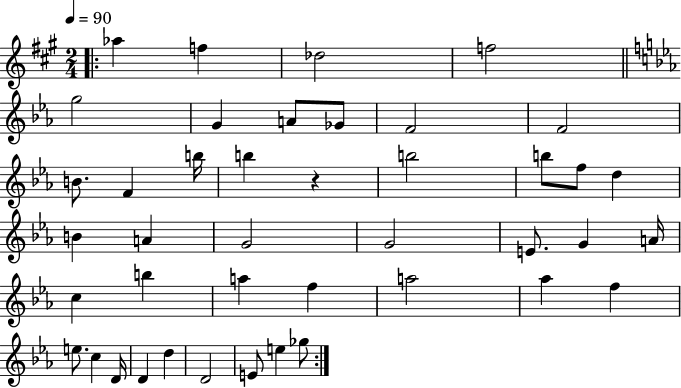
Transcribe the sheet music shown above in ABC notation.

X:1
T:
M:2/4
L:1/8
Q:1/4=90
K:A
|: _a2 =f2 | _d4 | =f4 ||
K:Cm
g4 | G2 =A _G | F4 | F4 |
=B3/2 F2 =b/2 | =b2 z2 | =b4 | =b f d2 |
=B2 =A2 | G4 | G4 | =E3/2 G2 =A/2 |
c2 =b2 | =a2 f2 | =a4 | a2 f2 |
=e3/2 c2 D/2 | D2 d2 | D4 | =E =e2 _g :|